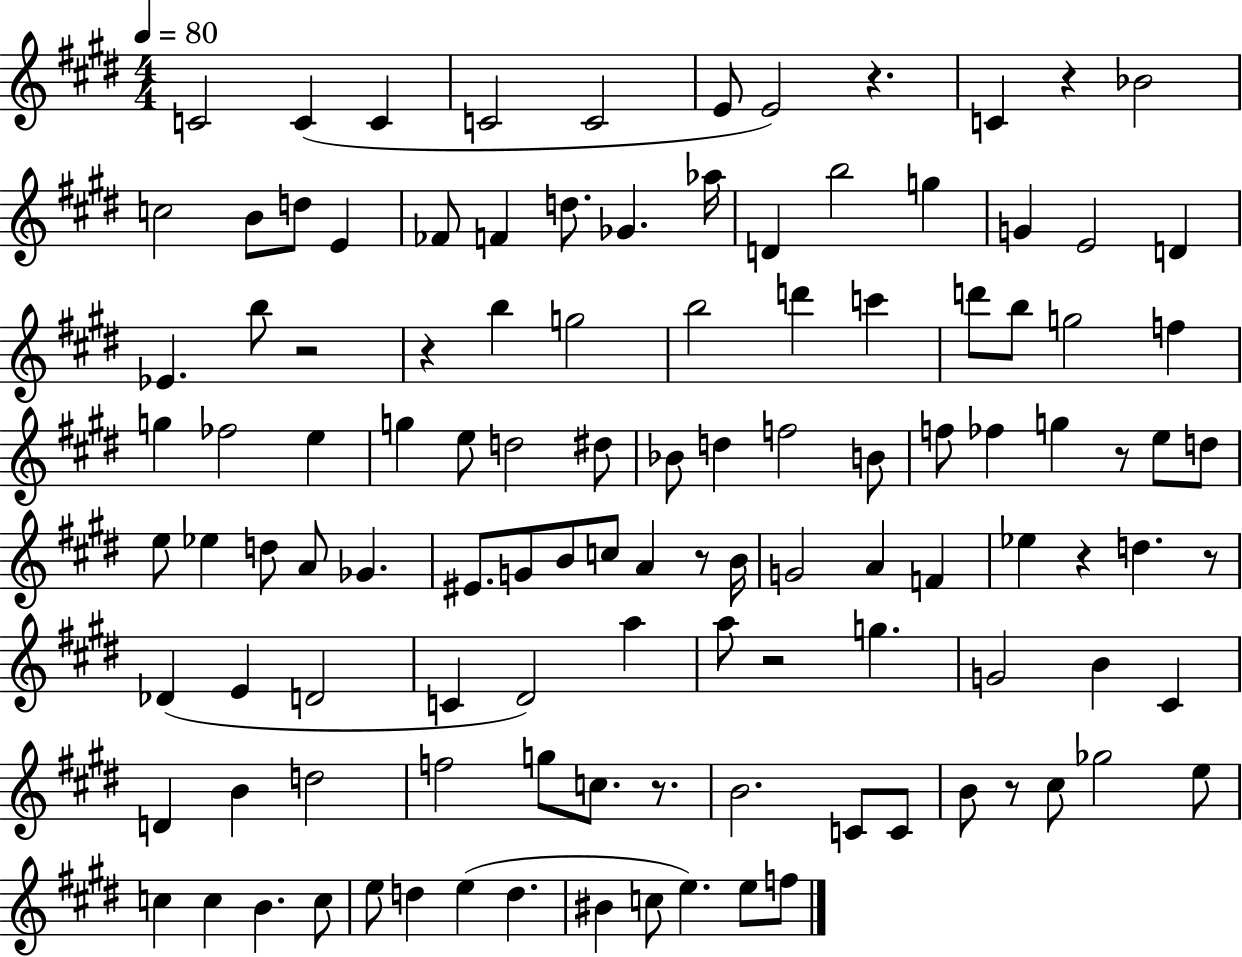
{
  \clef treble
  \numericTimeSignature
  \time 4/4
  \key e \major
  \tempo 4 = 80
  c'2 c'4( c'4 | c'2 c'2 | e'8 e'2) r4. | c'4 r4 bes'2 | \break c''2 b'8 d''8 e'4 | fes'8 f'4 d''8. ges'4. aes''16 | d'4 b''2 g''4 | g'4 e'2 d'4 | \break ees'4. b''8 r2 | r4 b''4 g''2 | b''2 d'''4 c'''4 | d'''8 b''8 g''2 f''4 | \break g''4 fes''2 e''4 | g''4 e''8 d''2 dis''8 | bes'8 d''4 f''2 b'8 | f''8 fes''4 g''4 r8 e''8 d''8 | \break e''8 ees''4 d''8 a'8 ges'4. | eis'8. g'8 b'8 c''8 a'4 r8 b'16 | g'2 a'4 f'4 | ees''4 r4 d''4. r8 | \break des'4( e'4 d'2 | c'4 dis'2) a''4 | a''8 r2 g''4. | g'2 b'4 cis'4 | \break d'4 b'4 d''2 | f''2 g''8 c''8. r8. | b'2. c'8 c'8 | b'8 r8 cis''8 ges''2 e''8 | \break c''4 c''4 b'4. c''8 | e''8 d''4 e''4( d''4. | bis'4 c''8 e''4.) e''8 f''8 | \bar "|."
}